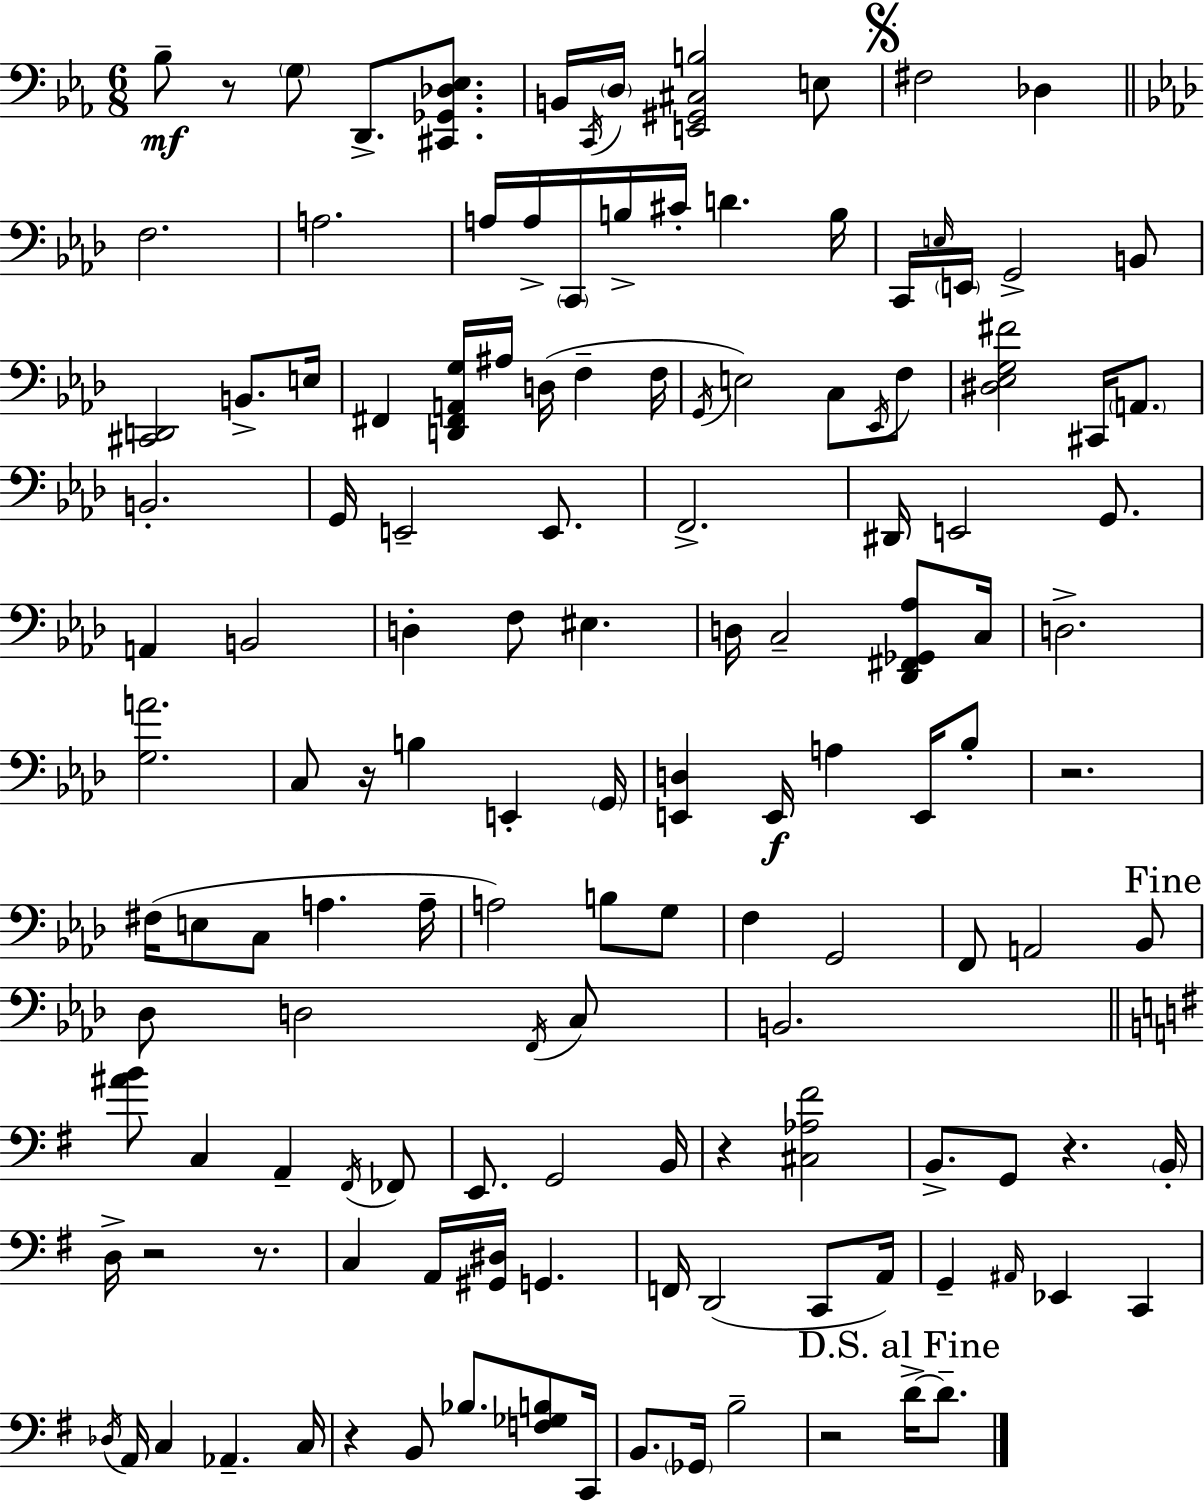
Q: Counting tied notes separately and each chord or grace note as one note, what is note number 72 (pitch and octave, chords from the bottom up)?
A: E3